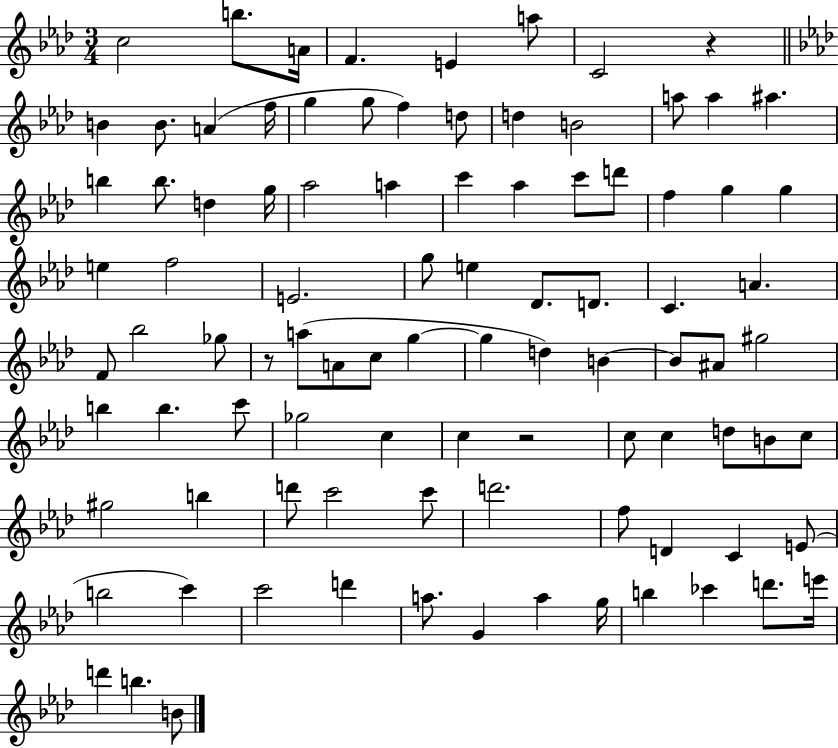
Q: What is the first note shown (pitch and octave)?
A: C5